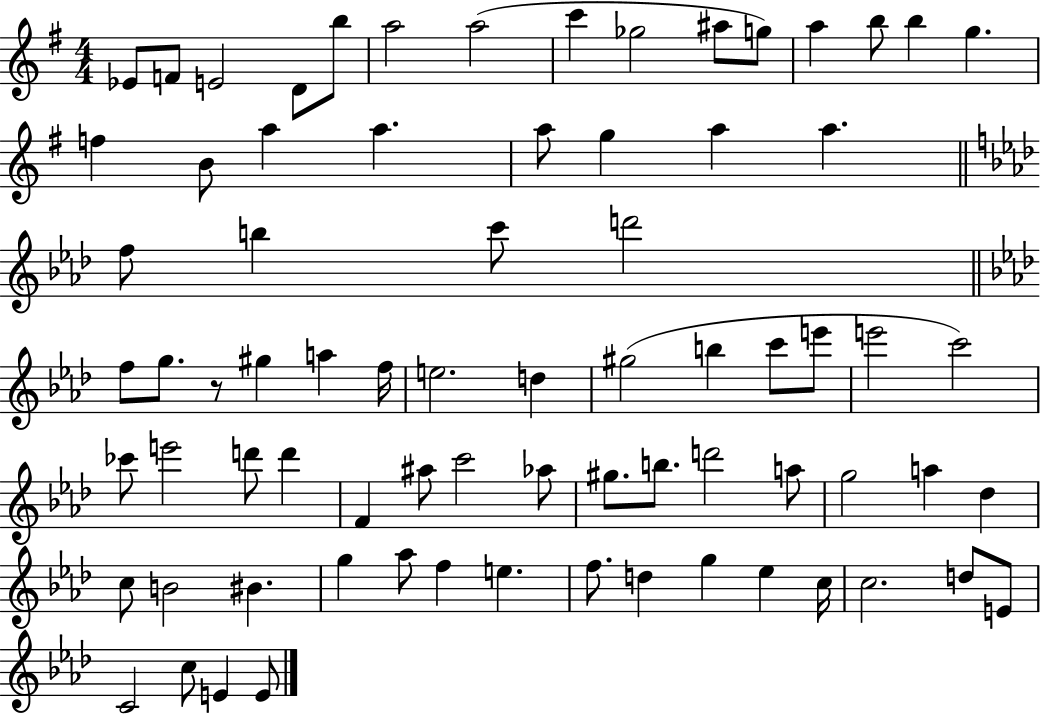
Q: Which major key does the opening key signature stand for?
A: G major